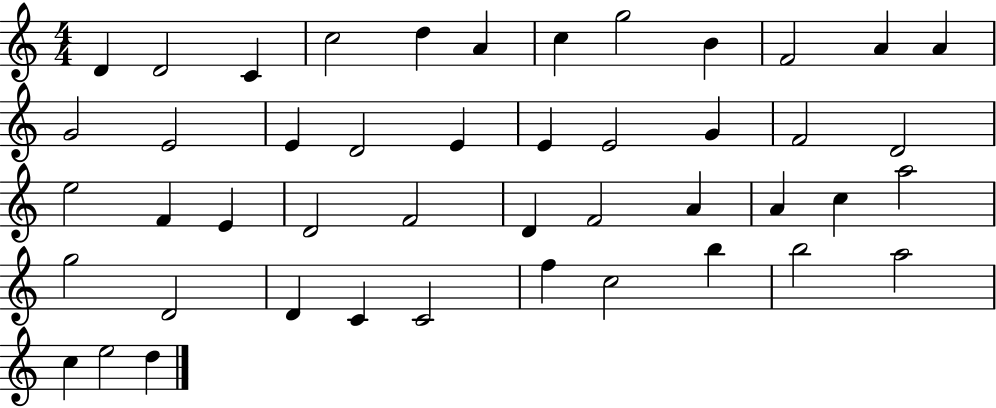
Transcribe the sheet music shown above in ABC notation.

X:1
T:
M:4/4
L:1/8
K:C
D2 D4 C2 | c4 d2 A2 | c2 g4 B2 | F4 A2 A2 |
G4 E4 | E2 D4 E2 | E2 E4 G2 | F4 D4 |
e4 F2 E2 | D4 F4 | D2 F4 A2 | A2 c2 a4 |
g4 D4 | D2 C2 C4 | f2 c4 b2 | b4 a4 |
c2 e4 d2 |]